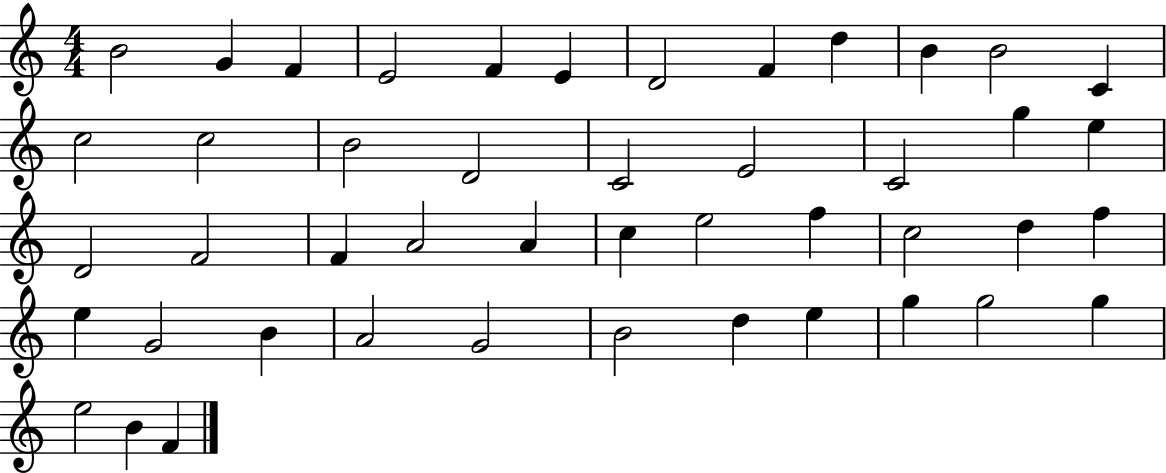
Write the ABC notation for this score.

X:1
T:
M:4/4
L:1/8
K:C
B4 G2 F2 | E4 F2 E2 | D4 F2 d2 | B2 B4 C2 |
c4 c4 | B4 D4 | C4 E4 | C4 g2 e2 |
D4 F4 | F2 A4 A2 | c2 e4 f2 | c4 d2 f2 |
e2 G4 B2 | A4 G4 | B4 d2 e2 | g2 g4 g2 |
e4 B2 F2 |]